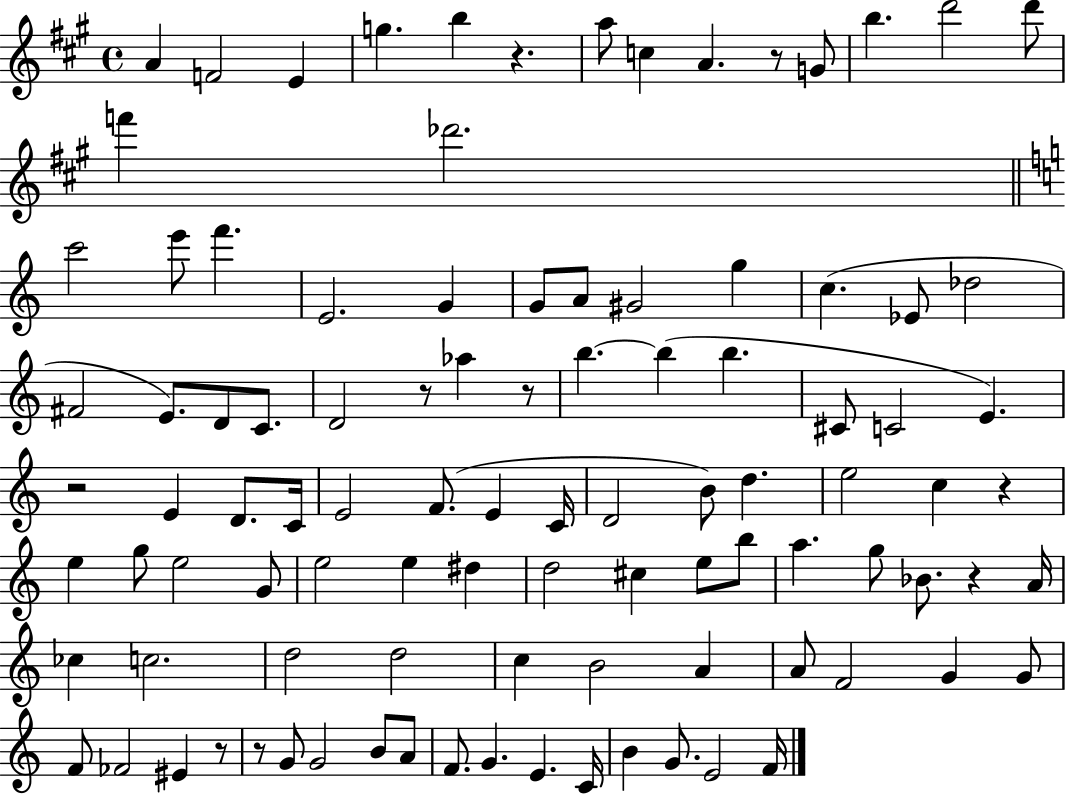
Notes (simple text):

A4/q F4/h E4/q G5/q. B5/q R/q. A5/e C5/q A4/q. R/e G4/e B5/q. D6/h D6/e F6/q Db6/h. C6/h E6/e F6/q. E4/h. G4/q G4/e A4/e G#4/h G5/q C5/q. Eb4/e Db5/h F#4/h E4/e. D4/e C4/e. D4/h R/e Ab5/q R/e B5/q. B5/q B5/q. C#4/e C4/h E4/q. R/h E4/q D4/e. C4/s E4/h F4/e. E4/q C4/s D4/h B4/e D5/q. E5/h C5/q R/q E5/q G5/e E5/h G4/e E5/h E5/q D#5/q D5/h C#5/q E5/e B5/e A5/q. G5/e Bb4/e. R/q A4/s Cb5/q C5/h. D5/h D5/h C5/q B4/h A4/q A4/e F4/h G4/q G4/e F4/e Fb4/h E#4/q R/e R/e G4/e G4/h B4/e A4/e F4/e. G4/q. E4/q. C4/s B4/q G4/e. E4/h F4/s